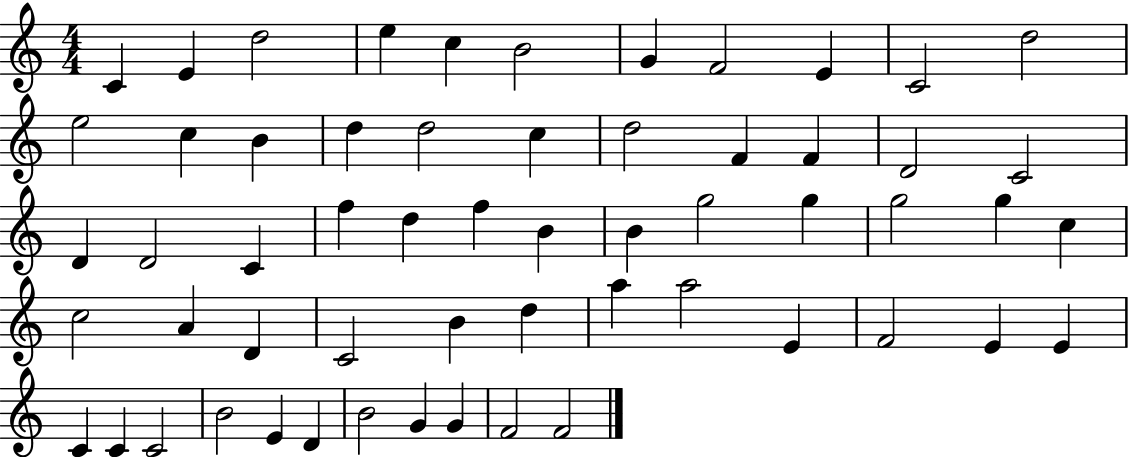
C4/q E4/q D5/h E5/q C5/q B4/h G4/q F4/h E4/q C4/h D5/h E5/h C5/q B4/q D5/q D5/h C5/q D5/h F4/q F4/q D4/h C4/h D4/q D4/h C4/q F5/q D5/q F5/q B4/q B4/q G5/h G5/q G5/h G5/q C5/q C5/h A4/q D4/q C4/h B4/q D5/q A5/q A5/h E4/q F4/h E4/q E4/q C4/q C4/q C4/h B4/h E4/q D4/q B4/h G4/q G4/q F4/h F4/h